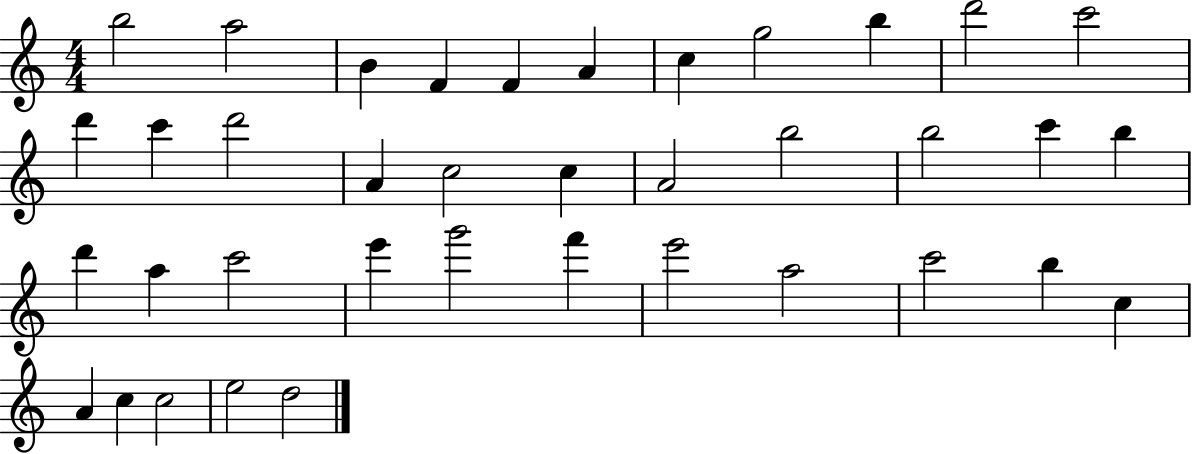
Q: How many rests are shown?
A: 0